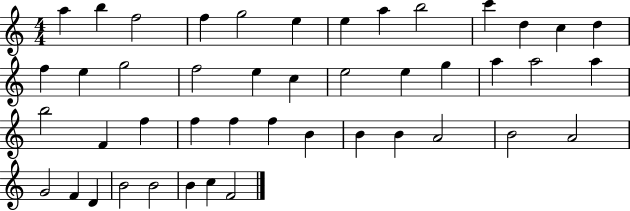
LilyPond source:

{
  \clef treble
  \numericTimeSignature
  \time 4/4
  \key c \major
  a''4 b''4 f''2 | f''4 g''2 e''4 | e''4 a''4 b''2 | c'''4 d''4 c''4 d''4 | \break f''4 e''4 g''2 | f''2 e''4 c''4 | e''2 e''4 g''4 | a''4 a''2 a''4 | \break b''2 f'4 f''4 | f''4 f''4 f''4 b'4 | b'4 b'4 a'2 | b'2 a'2 | \break g'2 f'4 d'4 | b'2 b'2 | b'4 c''4 f'2 | \bar "|."
}